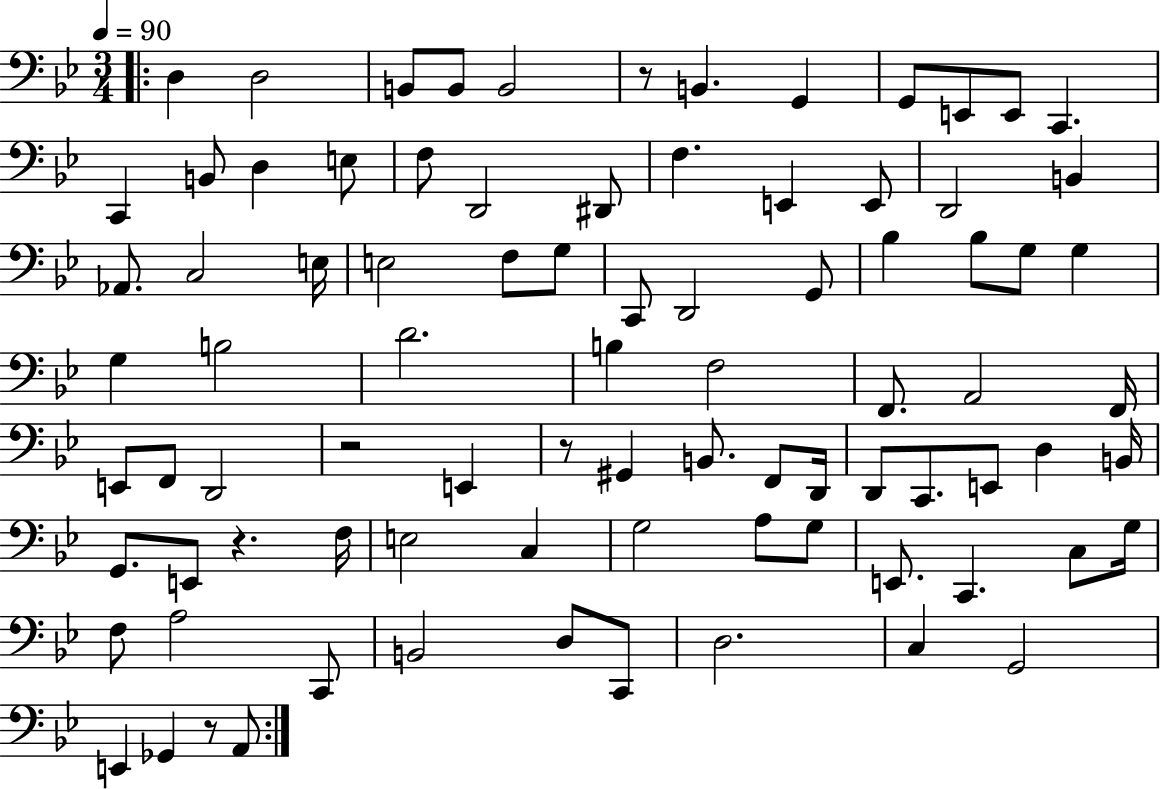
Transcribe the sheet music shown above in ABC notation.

X:1
T:
M:3/4
L:1/8
Q:1/4=90
K:Bb clef=bass
|: D,2 D,4 | =B,, =B,, =B,,4 | z =B,,3 G,,2 | G,, =E,, =E,, C,,3 |
C,,2 =B,, D,2 =E, | F, D,,4 ^D,, | F,3 =E,,2 =E,, | D,,4 =B,,2 |
_A,,3/2 C,4 =E,/2 | =E,4 F, G, | C,, D,,4 G,, | B,2 B, G, G,2 |
G,2 =B,4 | D6 | =B,2 F,4 | F,,3/2 A,,4 F,,/2 |
=E,, F,, D,,4 | z4 =E,,2 | z ^G,,2 =B,,3/2 F,, D,,/2 | D,, C,,3/2 =E,, D,2 =B,,/2 |
G,,3/2 =E,, z3 F,/2 | =E,4 C,2 | G,4 A, G, | =E,,3/2 C,,3 C, G,/2 |
F, A,4 C,, | =B,,4 D, C,, | D,6 | C,2 G,,4 |
=E,,2 _G,,2 z A,, :|